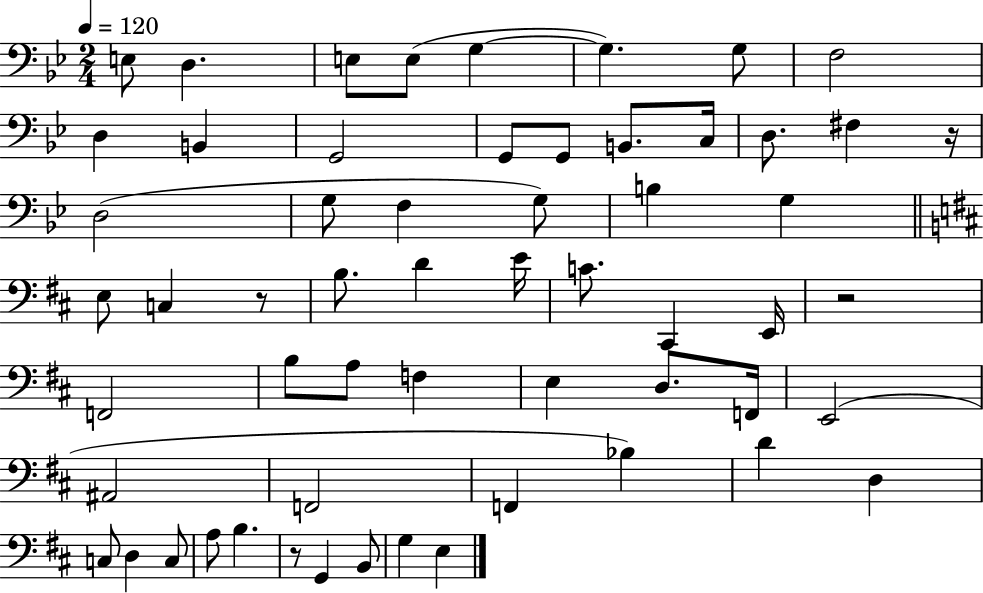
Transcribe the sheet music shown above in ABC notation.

X:1
T:
M:2/4
L:1/8
Q:1/4=120
K:Bb clef=bass
=E, D,3 | =E, (=E, G,2- | G,3) G, | F,4 |
D,2 =B,,2 | G,,4 | G,, G,, =B,,3/2 C,/2 | D,3/2 ^F,2 z/2 |
(D,4 | G, F,2 G,) | =B,2 G,2 ||
K:D clef=bass
E, =C,2 z | B,3/2 D2 E/2 | =C3/2 ^C,,2 E,,/2 | z4 |
=F,,4 | B, A, =F,2 | E,2 D,3/2 =F,,/2 | (E,,4 |
^A,,4 | =F,,4 | =F,,2 _B,2) | D2 D,2 |
=C, D,2 =C, | A, B,3 | z G,,2 B,, | G,2 E,2 |]